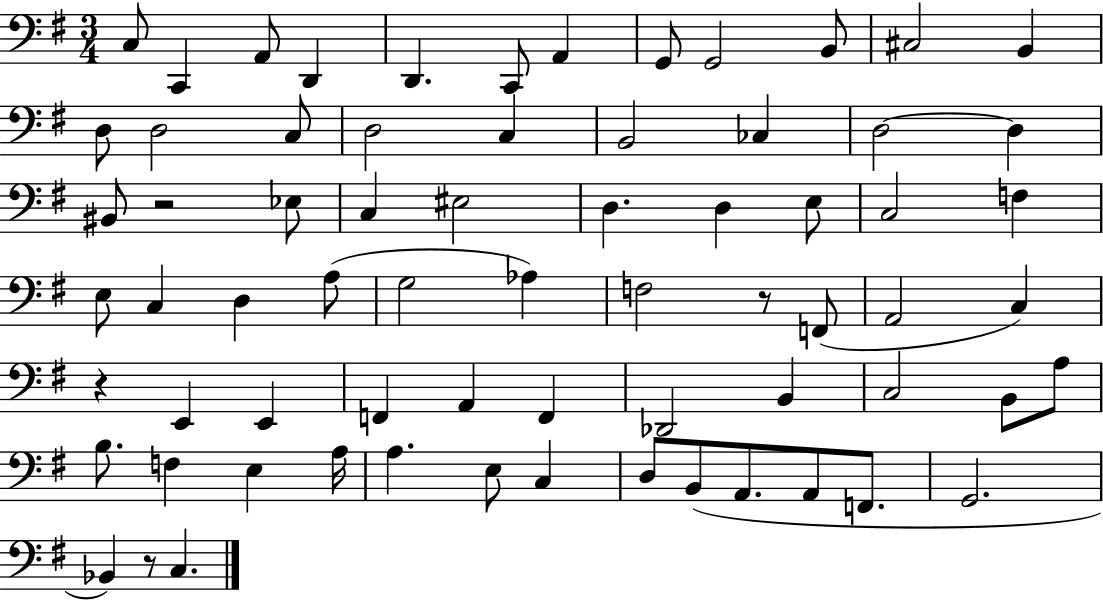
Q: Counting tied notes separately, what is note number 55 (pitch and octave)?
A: A3